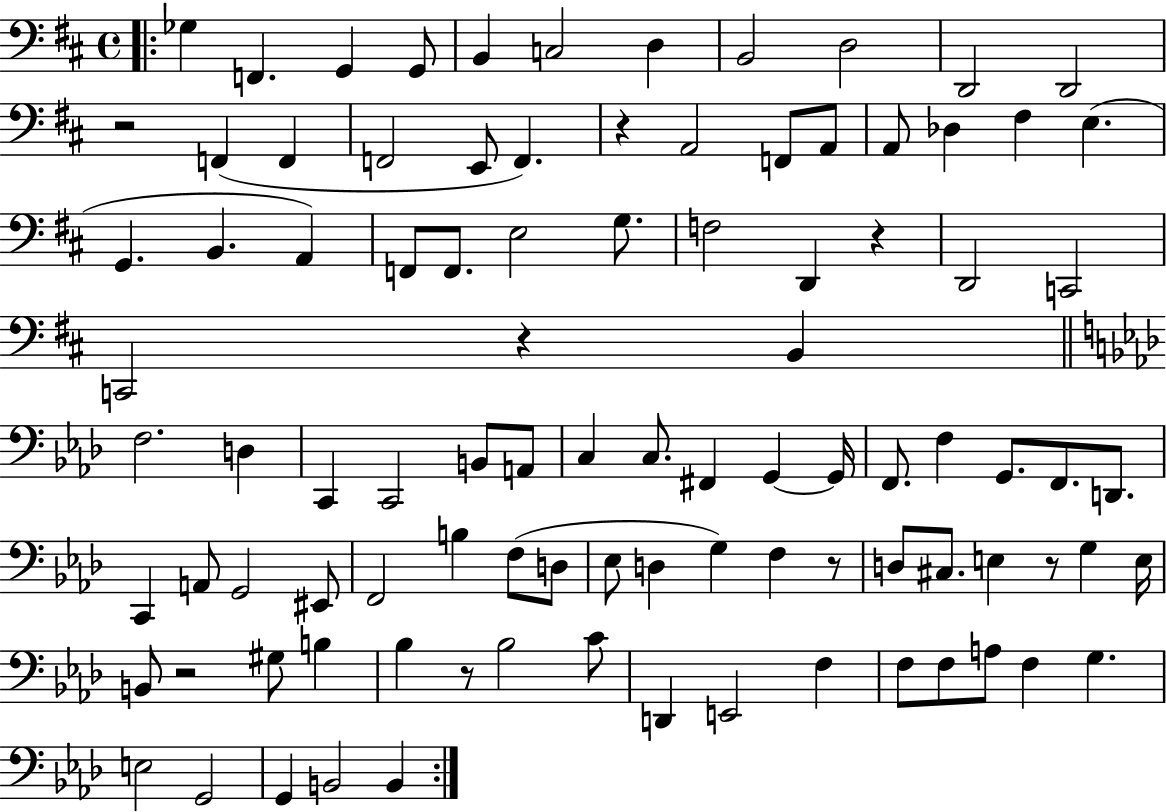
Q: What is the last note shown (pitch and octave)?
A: B2